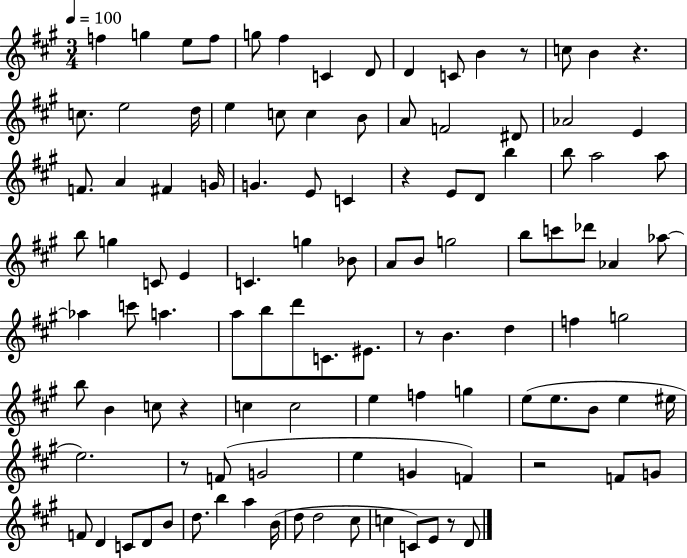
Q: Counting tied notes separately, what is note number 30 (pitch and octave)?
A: G4